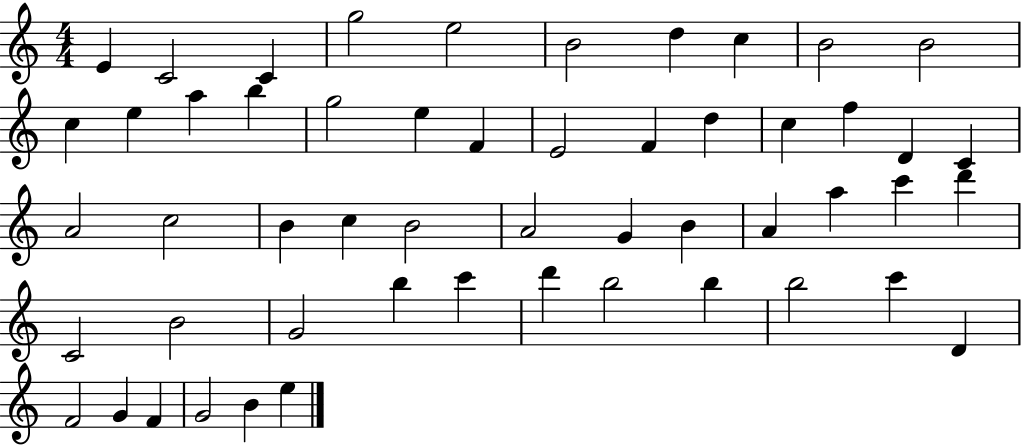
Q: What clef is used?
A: treble